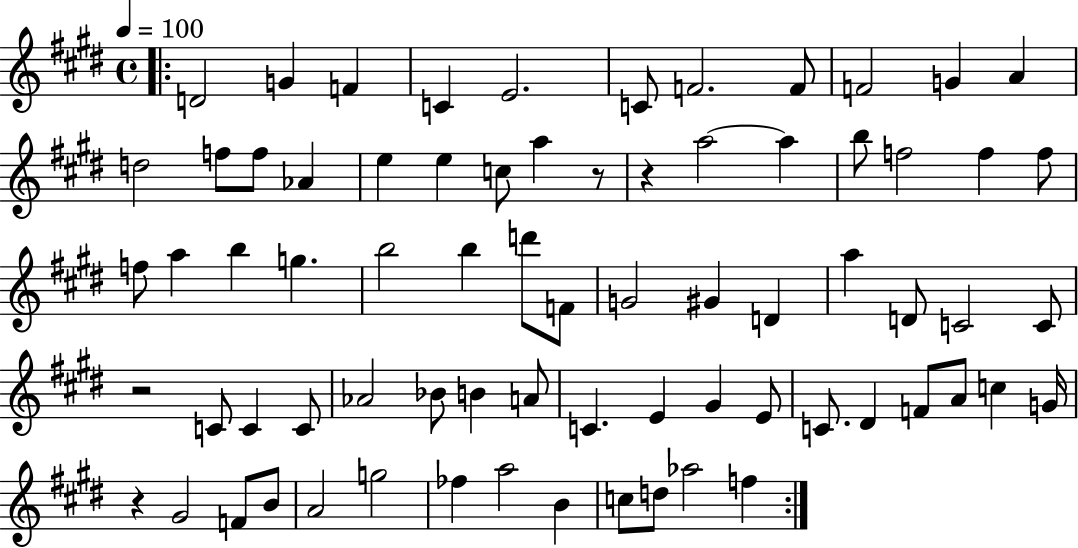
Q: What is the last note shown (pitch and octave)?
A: F5